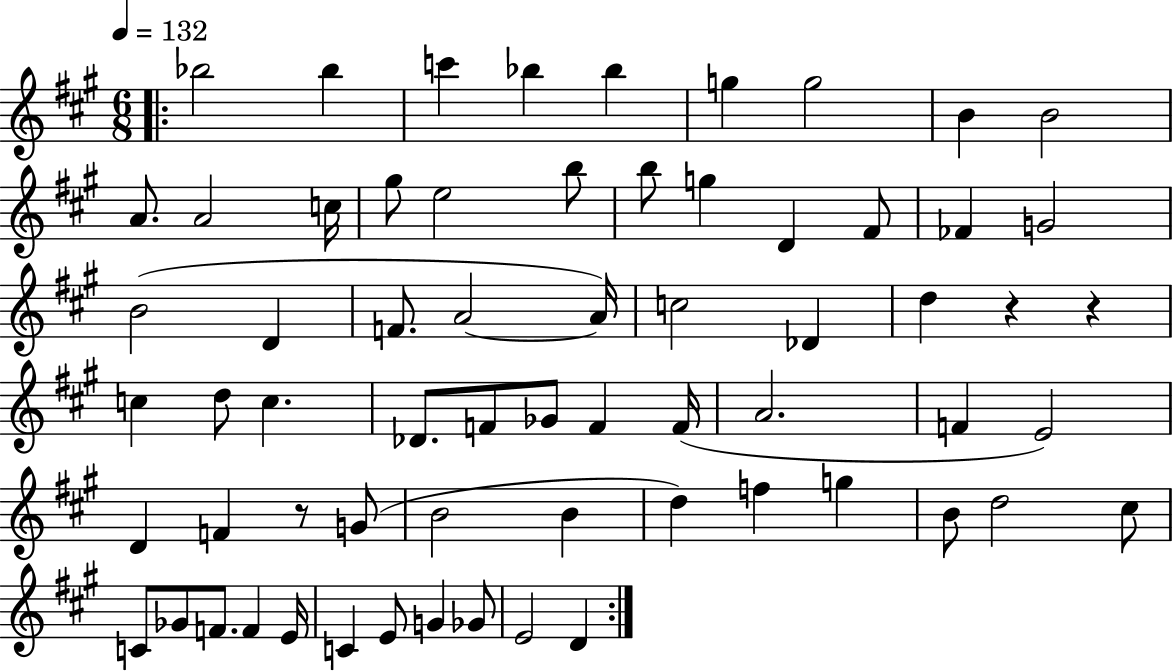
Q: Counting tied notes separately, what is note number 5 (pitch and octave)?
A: Bb5